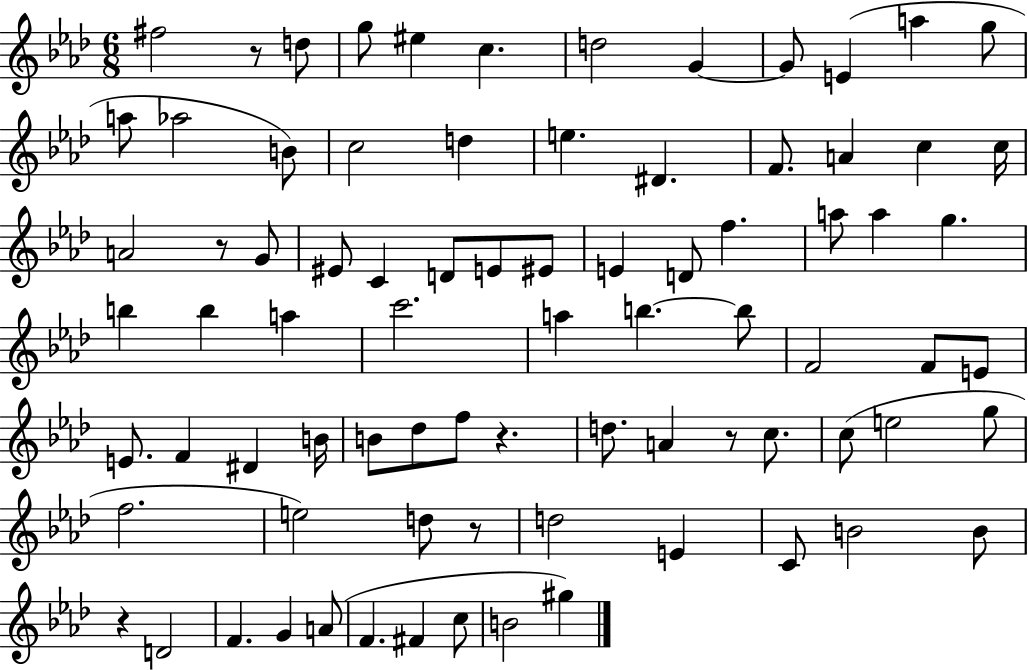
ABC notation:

X:1
T:
M:6/8
L:1/8
K:Ab
^f4 z =d | g ^e2 c3 | =d4 G2- | G (=E2 =a2 g |
=a _a4 =B) | c4 =d2 | =e3 ^D3 | F3/2 =A2 c2 c/2 |
=A4 z G | ^E C2 =D =E ^E | =E2 =D f3 | =a =a2 g3 |
=b2 =b2 =a2 | c'6 | =a2 =b3- =b | F4 F =E |
=E3/2 F2 ^D2 =B/2 | =B d f z3 | =d3/2 =A2 z c3/2 | (c =e4 g |
f6 | =e4) =d z | =d4 =E2 | C =B4 =B |
z2 =D4 | F3 G2 (=A | F3 ^F2 c | =B4 ^g2) |]